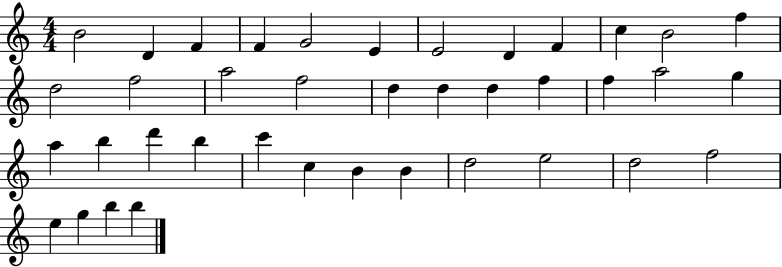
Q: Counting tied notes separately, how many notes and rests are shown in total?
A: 39